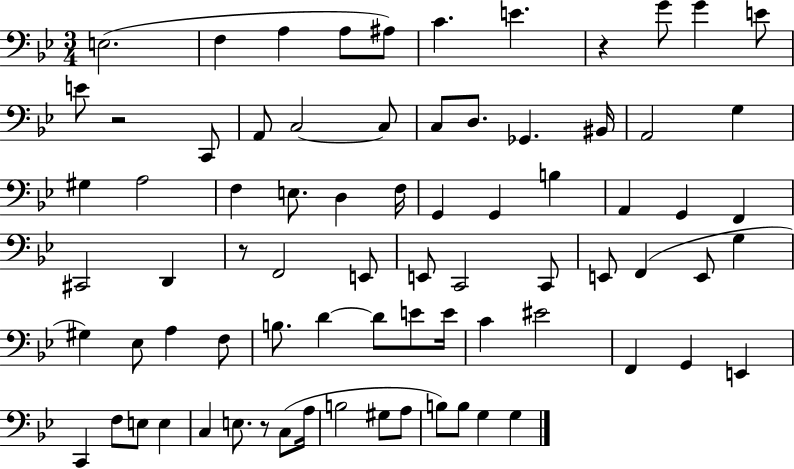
X:1
T:
M:3/4
L:1/8
K:Bb clef=bass
(=E,6 | F,2 A,2 A, ^A,) | C3 =E3 | z2 G G2 =E |
=E z4 C,, | A,, C,4- C, | C, D,3/2 _G,,3 ^B,,/2 | A,,4 G,2 |
^G,2 A,4 | F,2 =E,3/2 D,2 F,/2 | G,,2 G,,2 =B,2 | A,,2 G,,2 F,,2 |
^C,,4 D,,2 | z F,,4 =E,, | =E,, C,,4 C,, | =E,, (F,,2 =E,, G,2 |
^G,2) E, A,2 F, | =B,3/2 D2- D =E =E/2 | C2 ^E4 | F,,2 G,,2 =E,,2 |
C,,2 F, =E, =E,2 | C,2 =E,3/2 z (C, A,/2 | =B,4 ^G, A, | =B,) =B, G,2 G,2 |]